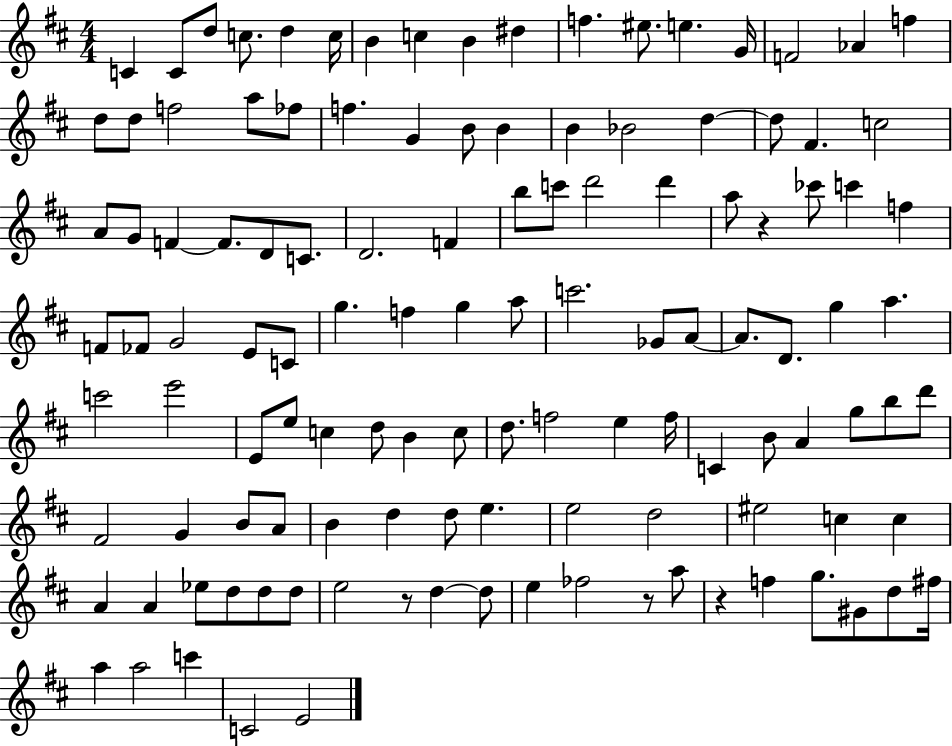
X:1
T:
M:4/4
L:1/8
K:D
=C2 =C d =c3/2 d2 =c/2 | B2 =c2 B2 ^d2 | =f3 ^e3/2 =e3 G/2 | =F4 _A2 =f2 |
d d =f4 a _f | =f3 G2 B B2 | B2 _B4 d2- | d F3 =c4 |
A G =F2- =F3/2 D =C3/2 | D6 =F2 | b =c' d'4 d'2 | a z2 _c' =c'2 =f2 |
=F _F G4 E =C | g3 =f2 g2 a | =c'6 _G A- | A3/2 D3/2 g2 a3 |
=c'4 e'4 | E e =c2 d B2 =c | d3/2 =f4 e2 =f/2 | =C2 B A2 g b d' |
F4 G2 B A | B2 d2 d e3 | e4 d4 | ^e4 =c2 =c2 |
A2 A2 _e d d d | e4 z d2- d | e2 _f4 z a | z2 =f2 g3/2 ^G d ^f/2 |
a2 a4 =c'2 | =C4 E4 |]